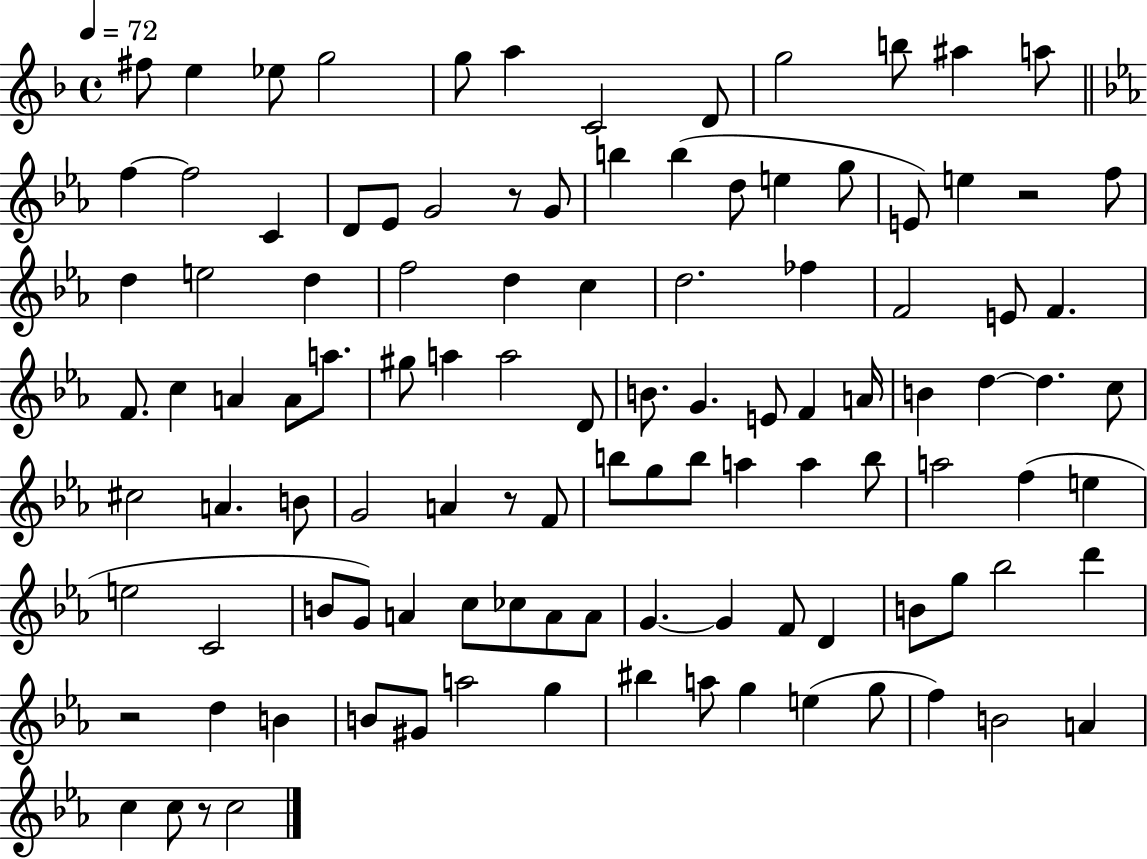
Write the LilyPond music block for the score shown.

{
  \clef treble
  \time 4/4
  \defaultTimeSignature
  \key f \major
  \tempo 4 = 72
  fis''8 e''4 ees''8 g''2 | g''8 a''4 c'2 d'8 | g''2 b''8 ais''4 a''8 | \bar "||" \break \key ees \major f''4~ f''2 c'4 | d'8 ees'8 g'2 r8 g'8 | b''4 b''4( d''8 e''4 g''8 | e'8) e''4 r2 f''8 | \break d''4 e''2 d''4 | f''2 d''4 c''4 | d''2. fes''4 | f'2 e'8 f'4. | \break f'8. c''4 a'4 a'8 a''8. | gis''8 a''4 a''2 d'8 | b'8. g'4. e'8 f'4 a'16 | b'4 d''4~ d''4. c''8 | \break cis''2 a'4. b'8 | g'2 a'4 r8 f'8 | b''8 g''8 b''8 a''4 a''4 b''8 | a''2 f''4( e''4 | \break e''2 c'2 | b'8 g'8) a'4 c''8 ces''8 a'8 a'8 | g'4.~ g'4 f'8 d'4 | b'8 g''8 bes''2 d'''4 | \break r2 d''4 b'4 | b'8 gis'8 a''2 g''4 | bis''4 a''8 g''4 e''4( g''8 | f''4) b'2 a'4 | \break c''4 c''8 r8 c''2 | \bar "|."
}